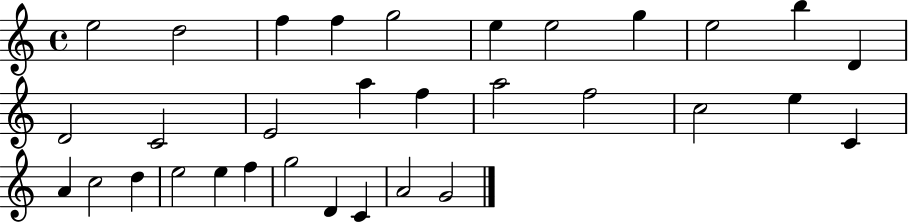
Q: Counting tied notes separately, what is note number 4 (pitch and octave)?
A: F5